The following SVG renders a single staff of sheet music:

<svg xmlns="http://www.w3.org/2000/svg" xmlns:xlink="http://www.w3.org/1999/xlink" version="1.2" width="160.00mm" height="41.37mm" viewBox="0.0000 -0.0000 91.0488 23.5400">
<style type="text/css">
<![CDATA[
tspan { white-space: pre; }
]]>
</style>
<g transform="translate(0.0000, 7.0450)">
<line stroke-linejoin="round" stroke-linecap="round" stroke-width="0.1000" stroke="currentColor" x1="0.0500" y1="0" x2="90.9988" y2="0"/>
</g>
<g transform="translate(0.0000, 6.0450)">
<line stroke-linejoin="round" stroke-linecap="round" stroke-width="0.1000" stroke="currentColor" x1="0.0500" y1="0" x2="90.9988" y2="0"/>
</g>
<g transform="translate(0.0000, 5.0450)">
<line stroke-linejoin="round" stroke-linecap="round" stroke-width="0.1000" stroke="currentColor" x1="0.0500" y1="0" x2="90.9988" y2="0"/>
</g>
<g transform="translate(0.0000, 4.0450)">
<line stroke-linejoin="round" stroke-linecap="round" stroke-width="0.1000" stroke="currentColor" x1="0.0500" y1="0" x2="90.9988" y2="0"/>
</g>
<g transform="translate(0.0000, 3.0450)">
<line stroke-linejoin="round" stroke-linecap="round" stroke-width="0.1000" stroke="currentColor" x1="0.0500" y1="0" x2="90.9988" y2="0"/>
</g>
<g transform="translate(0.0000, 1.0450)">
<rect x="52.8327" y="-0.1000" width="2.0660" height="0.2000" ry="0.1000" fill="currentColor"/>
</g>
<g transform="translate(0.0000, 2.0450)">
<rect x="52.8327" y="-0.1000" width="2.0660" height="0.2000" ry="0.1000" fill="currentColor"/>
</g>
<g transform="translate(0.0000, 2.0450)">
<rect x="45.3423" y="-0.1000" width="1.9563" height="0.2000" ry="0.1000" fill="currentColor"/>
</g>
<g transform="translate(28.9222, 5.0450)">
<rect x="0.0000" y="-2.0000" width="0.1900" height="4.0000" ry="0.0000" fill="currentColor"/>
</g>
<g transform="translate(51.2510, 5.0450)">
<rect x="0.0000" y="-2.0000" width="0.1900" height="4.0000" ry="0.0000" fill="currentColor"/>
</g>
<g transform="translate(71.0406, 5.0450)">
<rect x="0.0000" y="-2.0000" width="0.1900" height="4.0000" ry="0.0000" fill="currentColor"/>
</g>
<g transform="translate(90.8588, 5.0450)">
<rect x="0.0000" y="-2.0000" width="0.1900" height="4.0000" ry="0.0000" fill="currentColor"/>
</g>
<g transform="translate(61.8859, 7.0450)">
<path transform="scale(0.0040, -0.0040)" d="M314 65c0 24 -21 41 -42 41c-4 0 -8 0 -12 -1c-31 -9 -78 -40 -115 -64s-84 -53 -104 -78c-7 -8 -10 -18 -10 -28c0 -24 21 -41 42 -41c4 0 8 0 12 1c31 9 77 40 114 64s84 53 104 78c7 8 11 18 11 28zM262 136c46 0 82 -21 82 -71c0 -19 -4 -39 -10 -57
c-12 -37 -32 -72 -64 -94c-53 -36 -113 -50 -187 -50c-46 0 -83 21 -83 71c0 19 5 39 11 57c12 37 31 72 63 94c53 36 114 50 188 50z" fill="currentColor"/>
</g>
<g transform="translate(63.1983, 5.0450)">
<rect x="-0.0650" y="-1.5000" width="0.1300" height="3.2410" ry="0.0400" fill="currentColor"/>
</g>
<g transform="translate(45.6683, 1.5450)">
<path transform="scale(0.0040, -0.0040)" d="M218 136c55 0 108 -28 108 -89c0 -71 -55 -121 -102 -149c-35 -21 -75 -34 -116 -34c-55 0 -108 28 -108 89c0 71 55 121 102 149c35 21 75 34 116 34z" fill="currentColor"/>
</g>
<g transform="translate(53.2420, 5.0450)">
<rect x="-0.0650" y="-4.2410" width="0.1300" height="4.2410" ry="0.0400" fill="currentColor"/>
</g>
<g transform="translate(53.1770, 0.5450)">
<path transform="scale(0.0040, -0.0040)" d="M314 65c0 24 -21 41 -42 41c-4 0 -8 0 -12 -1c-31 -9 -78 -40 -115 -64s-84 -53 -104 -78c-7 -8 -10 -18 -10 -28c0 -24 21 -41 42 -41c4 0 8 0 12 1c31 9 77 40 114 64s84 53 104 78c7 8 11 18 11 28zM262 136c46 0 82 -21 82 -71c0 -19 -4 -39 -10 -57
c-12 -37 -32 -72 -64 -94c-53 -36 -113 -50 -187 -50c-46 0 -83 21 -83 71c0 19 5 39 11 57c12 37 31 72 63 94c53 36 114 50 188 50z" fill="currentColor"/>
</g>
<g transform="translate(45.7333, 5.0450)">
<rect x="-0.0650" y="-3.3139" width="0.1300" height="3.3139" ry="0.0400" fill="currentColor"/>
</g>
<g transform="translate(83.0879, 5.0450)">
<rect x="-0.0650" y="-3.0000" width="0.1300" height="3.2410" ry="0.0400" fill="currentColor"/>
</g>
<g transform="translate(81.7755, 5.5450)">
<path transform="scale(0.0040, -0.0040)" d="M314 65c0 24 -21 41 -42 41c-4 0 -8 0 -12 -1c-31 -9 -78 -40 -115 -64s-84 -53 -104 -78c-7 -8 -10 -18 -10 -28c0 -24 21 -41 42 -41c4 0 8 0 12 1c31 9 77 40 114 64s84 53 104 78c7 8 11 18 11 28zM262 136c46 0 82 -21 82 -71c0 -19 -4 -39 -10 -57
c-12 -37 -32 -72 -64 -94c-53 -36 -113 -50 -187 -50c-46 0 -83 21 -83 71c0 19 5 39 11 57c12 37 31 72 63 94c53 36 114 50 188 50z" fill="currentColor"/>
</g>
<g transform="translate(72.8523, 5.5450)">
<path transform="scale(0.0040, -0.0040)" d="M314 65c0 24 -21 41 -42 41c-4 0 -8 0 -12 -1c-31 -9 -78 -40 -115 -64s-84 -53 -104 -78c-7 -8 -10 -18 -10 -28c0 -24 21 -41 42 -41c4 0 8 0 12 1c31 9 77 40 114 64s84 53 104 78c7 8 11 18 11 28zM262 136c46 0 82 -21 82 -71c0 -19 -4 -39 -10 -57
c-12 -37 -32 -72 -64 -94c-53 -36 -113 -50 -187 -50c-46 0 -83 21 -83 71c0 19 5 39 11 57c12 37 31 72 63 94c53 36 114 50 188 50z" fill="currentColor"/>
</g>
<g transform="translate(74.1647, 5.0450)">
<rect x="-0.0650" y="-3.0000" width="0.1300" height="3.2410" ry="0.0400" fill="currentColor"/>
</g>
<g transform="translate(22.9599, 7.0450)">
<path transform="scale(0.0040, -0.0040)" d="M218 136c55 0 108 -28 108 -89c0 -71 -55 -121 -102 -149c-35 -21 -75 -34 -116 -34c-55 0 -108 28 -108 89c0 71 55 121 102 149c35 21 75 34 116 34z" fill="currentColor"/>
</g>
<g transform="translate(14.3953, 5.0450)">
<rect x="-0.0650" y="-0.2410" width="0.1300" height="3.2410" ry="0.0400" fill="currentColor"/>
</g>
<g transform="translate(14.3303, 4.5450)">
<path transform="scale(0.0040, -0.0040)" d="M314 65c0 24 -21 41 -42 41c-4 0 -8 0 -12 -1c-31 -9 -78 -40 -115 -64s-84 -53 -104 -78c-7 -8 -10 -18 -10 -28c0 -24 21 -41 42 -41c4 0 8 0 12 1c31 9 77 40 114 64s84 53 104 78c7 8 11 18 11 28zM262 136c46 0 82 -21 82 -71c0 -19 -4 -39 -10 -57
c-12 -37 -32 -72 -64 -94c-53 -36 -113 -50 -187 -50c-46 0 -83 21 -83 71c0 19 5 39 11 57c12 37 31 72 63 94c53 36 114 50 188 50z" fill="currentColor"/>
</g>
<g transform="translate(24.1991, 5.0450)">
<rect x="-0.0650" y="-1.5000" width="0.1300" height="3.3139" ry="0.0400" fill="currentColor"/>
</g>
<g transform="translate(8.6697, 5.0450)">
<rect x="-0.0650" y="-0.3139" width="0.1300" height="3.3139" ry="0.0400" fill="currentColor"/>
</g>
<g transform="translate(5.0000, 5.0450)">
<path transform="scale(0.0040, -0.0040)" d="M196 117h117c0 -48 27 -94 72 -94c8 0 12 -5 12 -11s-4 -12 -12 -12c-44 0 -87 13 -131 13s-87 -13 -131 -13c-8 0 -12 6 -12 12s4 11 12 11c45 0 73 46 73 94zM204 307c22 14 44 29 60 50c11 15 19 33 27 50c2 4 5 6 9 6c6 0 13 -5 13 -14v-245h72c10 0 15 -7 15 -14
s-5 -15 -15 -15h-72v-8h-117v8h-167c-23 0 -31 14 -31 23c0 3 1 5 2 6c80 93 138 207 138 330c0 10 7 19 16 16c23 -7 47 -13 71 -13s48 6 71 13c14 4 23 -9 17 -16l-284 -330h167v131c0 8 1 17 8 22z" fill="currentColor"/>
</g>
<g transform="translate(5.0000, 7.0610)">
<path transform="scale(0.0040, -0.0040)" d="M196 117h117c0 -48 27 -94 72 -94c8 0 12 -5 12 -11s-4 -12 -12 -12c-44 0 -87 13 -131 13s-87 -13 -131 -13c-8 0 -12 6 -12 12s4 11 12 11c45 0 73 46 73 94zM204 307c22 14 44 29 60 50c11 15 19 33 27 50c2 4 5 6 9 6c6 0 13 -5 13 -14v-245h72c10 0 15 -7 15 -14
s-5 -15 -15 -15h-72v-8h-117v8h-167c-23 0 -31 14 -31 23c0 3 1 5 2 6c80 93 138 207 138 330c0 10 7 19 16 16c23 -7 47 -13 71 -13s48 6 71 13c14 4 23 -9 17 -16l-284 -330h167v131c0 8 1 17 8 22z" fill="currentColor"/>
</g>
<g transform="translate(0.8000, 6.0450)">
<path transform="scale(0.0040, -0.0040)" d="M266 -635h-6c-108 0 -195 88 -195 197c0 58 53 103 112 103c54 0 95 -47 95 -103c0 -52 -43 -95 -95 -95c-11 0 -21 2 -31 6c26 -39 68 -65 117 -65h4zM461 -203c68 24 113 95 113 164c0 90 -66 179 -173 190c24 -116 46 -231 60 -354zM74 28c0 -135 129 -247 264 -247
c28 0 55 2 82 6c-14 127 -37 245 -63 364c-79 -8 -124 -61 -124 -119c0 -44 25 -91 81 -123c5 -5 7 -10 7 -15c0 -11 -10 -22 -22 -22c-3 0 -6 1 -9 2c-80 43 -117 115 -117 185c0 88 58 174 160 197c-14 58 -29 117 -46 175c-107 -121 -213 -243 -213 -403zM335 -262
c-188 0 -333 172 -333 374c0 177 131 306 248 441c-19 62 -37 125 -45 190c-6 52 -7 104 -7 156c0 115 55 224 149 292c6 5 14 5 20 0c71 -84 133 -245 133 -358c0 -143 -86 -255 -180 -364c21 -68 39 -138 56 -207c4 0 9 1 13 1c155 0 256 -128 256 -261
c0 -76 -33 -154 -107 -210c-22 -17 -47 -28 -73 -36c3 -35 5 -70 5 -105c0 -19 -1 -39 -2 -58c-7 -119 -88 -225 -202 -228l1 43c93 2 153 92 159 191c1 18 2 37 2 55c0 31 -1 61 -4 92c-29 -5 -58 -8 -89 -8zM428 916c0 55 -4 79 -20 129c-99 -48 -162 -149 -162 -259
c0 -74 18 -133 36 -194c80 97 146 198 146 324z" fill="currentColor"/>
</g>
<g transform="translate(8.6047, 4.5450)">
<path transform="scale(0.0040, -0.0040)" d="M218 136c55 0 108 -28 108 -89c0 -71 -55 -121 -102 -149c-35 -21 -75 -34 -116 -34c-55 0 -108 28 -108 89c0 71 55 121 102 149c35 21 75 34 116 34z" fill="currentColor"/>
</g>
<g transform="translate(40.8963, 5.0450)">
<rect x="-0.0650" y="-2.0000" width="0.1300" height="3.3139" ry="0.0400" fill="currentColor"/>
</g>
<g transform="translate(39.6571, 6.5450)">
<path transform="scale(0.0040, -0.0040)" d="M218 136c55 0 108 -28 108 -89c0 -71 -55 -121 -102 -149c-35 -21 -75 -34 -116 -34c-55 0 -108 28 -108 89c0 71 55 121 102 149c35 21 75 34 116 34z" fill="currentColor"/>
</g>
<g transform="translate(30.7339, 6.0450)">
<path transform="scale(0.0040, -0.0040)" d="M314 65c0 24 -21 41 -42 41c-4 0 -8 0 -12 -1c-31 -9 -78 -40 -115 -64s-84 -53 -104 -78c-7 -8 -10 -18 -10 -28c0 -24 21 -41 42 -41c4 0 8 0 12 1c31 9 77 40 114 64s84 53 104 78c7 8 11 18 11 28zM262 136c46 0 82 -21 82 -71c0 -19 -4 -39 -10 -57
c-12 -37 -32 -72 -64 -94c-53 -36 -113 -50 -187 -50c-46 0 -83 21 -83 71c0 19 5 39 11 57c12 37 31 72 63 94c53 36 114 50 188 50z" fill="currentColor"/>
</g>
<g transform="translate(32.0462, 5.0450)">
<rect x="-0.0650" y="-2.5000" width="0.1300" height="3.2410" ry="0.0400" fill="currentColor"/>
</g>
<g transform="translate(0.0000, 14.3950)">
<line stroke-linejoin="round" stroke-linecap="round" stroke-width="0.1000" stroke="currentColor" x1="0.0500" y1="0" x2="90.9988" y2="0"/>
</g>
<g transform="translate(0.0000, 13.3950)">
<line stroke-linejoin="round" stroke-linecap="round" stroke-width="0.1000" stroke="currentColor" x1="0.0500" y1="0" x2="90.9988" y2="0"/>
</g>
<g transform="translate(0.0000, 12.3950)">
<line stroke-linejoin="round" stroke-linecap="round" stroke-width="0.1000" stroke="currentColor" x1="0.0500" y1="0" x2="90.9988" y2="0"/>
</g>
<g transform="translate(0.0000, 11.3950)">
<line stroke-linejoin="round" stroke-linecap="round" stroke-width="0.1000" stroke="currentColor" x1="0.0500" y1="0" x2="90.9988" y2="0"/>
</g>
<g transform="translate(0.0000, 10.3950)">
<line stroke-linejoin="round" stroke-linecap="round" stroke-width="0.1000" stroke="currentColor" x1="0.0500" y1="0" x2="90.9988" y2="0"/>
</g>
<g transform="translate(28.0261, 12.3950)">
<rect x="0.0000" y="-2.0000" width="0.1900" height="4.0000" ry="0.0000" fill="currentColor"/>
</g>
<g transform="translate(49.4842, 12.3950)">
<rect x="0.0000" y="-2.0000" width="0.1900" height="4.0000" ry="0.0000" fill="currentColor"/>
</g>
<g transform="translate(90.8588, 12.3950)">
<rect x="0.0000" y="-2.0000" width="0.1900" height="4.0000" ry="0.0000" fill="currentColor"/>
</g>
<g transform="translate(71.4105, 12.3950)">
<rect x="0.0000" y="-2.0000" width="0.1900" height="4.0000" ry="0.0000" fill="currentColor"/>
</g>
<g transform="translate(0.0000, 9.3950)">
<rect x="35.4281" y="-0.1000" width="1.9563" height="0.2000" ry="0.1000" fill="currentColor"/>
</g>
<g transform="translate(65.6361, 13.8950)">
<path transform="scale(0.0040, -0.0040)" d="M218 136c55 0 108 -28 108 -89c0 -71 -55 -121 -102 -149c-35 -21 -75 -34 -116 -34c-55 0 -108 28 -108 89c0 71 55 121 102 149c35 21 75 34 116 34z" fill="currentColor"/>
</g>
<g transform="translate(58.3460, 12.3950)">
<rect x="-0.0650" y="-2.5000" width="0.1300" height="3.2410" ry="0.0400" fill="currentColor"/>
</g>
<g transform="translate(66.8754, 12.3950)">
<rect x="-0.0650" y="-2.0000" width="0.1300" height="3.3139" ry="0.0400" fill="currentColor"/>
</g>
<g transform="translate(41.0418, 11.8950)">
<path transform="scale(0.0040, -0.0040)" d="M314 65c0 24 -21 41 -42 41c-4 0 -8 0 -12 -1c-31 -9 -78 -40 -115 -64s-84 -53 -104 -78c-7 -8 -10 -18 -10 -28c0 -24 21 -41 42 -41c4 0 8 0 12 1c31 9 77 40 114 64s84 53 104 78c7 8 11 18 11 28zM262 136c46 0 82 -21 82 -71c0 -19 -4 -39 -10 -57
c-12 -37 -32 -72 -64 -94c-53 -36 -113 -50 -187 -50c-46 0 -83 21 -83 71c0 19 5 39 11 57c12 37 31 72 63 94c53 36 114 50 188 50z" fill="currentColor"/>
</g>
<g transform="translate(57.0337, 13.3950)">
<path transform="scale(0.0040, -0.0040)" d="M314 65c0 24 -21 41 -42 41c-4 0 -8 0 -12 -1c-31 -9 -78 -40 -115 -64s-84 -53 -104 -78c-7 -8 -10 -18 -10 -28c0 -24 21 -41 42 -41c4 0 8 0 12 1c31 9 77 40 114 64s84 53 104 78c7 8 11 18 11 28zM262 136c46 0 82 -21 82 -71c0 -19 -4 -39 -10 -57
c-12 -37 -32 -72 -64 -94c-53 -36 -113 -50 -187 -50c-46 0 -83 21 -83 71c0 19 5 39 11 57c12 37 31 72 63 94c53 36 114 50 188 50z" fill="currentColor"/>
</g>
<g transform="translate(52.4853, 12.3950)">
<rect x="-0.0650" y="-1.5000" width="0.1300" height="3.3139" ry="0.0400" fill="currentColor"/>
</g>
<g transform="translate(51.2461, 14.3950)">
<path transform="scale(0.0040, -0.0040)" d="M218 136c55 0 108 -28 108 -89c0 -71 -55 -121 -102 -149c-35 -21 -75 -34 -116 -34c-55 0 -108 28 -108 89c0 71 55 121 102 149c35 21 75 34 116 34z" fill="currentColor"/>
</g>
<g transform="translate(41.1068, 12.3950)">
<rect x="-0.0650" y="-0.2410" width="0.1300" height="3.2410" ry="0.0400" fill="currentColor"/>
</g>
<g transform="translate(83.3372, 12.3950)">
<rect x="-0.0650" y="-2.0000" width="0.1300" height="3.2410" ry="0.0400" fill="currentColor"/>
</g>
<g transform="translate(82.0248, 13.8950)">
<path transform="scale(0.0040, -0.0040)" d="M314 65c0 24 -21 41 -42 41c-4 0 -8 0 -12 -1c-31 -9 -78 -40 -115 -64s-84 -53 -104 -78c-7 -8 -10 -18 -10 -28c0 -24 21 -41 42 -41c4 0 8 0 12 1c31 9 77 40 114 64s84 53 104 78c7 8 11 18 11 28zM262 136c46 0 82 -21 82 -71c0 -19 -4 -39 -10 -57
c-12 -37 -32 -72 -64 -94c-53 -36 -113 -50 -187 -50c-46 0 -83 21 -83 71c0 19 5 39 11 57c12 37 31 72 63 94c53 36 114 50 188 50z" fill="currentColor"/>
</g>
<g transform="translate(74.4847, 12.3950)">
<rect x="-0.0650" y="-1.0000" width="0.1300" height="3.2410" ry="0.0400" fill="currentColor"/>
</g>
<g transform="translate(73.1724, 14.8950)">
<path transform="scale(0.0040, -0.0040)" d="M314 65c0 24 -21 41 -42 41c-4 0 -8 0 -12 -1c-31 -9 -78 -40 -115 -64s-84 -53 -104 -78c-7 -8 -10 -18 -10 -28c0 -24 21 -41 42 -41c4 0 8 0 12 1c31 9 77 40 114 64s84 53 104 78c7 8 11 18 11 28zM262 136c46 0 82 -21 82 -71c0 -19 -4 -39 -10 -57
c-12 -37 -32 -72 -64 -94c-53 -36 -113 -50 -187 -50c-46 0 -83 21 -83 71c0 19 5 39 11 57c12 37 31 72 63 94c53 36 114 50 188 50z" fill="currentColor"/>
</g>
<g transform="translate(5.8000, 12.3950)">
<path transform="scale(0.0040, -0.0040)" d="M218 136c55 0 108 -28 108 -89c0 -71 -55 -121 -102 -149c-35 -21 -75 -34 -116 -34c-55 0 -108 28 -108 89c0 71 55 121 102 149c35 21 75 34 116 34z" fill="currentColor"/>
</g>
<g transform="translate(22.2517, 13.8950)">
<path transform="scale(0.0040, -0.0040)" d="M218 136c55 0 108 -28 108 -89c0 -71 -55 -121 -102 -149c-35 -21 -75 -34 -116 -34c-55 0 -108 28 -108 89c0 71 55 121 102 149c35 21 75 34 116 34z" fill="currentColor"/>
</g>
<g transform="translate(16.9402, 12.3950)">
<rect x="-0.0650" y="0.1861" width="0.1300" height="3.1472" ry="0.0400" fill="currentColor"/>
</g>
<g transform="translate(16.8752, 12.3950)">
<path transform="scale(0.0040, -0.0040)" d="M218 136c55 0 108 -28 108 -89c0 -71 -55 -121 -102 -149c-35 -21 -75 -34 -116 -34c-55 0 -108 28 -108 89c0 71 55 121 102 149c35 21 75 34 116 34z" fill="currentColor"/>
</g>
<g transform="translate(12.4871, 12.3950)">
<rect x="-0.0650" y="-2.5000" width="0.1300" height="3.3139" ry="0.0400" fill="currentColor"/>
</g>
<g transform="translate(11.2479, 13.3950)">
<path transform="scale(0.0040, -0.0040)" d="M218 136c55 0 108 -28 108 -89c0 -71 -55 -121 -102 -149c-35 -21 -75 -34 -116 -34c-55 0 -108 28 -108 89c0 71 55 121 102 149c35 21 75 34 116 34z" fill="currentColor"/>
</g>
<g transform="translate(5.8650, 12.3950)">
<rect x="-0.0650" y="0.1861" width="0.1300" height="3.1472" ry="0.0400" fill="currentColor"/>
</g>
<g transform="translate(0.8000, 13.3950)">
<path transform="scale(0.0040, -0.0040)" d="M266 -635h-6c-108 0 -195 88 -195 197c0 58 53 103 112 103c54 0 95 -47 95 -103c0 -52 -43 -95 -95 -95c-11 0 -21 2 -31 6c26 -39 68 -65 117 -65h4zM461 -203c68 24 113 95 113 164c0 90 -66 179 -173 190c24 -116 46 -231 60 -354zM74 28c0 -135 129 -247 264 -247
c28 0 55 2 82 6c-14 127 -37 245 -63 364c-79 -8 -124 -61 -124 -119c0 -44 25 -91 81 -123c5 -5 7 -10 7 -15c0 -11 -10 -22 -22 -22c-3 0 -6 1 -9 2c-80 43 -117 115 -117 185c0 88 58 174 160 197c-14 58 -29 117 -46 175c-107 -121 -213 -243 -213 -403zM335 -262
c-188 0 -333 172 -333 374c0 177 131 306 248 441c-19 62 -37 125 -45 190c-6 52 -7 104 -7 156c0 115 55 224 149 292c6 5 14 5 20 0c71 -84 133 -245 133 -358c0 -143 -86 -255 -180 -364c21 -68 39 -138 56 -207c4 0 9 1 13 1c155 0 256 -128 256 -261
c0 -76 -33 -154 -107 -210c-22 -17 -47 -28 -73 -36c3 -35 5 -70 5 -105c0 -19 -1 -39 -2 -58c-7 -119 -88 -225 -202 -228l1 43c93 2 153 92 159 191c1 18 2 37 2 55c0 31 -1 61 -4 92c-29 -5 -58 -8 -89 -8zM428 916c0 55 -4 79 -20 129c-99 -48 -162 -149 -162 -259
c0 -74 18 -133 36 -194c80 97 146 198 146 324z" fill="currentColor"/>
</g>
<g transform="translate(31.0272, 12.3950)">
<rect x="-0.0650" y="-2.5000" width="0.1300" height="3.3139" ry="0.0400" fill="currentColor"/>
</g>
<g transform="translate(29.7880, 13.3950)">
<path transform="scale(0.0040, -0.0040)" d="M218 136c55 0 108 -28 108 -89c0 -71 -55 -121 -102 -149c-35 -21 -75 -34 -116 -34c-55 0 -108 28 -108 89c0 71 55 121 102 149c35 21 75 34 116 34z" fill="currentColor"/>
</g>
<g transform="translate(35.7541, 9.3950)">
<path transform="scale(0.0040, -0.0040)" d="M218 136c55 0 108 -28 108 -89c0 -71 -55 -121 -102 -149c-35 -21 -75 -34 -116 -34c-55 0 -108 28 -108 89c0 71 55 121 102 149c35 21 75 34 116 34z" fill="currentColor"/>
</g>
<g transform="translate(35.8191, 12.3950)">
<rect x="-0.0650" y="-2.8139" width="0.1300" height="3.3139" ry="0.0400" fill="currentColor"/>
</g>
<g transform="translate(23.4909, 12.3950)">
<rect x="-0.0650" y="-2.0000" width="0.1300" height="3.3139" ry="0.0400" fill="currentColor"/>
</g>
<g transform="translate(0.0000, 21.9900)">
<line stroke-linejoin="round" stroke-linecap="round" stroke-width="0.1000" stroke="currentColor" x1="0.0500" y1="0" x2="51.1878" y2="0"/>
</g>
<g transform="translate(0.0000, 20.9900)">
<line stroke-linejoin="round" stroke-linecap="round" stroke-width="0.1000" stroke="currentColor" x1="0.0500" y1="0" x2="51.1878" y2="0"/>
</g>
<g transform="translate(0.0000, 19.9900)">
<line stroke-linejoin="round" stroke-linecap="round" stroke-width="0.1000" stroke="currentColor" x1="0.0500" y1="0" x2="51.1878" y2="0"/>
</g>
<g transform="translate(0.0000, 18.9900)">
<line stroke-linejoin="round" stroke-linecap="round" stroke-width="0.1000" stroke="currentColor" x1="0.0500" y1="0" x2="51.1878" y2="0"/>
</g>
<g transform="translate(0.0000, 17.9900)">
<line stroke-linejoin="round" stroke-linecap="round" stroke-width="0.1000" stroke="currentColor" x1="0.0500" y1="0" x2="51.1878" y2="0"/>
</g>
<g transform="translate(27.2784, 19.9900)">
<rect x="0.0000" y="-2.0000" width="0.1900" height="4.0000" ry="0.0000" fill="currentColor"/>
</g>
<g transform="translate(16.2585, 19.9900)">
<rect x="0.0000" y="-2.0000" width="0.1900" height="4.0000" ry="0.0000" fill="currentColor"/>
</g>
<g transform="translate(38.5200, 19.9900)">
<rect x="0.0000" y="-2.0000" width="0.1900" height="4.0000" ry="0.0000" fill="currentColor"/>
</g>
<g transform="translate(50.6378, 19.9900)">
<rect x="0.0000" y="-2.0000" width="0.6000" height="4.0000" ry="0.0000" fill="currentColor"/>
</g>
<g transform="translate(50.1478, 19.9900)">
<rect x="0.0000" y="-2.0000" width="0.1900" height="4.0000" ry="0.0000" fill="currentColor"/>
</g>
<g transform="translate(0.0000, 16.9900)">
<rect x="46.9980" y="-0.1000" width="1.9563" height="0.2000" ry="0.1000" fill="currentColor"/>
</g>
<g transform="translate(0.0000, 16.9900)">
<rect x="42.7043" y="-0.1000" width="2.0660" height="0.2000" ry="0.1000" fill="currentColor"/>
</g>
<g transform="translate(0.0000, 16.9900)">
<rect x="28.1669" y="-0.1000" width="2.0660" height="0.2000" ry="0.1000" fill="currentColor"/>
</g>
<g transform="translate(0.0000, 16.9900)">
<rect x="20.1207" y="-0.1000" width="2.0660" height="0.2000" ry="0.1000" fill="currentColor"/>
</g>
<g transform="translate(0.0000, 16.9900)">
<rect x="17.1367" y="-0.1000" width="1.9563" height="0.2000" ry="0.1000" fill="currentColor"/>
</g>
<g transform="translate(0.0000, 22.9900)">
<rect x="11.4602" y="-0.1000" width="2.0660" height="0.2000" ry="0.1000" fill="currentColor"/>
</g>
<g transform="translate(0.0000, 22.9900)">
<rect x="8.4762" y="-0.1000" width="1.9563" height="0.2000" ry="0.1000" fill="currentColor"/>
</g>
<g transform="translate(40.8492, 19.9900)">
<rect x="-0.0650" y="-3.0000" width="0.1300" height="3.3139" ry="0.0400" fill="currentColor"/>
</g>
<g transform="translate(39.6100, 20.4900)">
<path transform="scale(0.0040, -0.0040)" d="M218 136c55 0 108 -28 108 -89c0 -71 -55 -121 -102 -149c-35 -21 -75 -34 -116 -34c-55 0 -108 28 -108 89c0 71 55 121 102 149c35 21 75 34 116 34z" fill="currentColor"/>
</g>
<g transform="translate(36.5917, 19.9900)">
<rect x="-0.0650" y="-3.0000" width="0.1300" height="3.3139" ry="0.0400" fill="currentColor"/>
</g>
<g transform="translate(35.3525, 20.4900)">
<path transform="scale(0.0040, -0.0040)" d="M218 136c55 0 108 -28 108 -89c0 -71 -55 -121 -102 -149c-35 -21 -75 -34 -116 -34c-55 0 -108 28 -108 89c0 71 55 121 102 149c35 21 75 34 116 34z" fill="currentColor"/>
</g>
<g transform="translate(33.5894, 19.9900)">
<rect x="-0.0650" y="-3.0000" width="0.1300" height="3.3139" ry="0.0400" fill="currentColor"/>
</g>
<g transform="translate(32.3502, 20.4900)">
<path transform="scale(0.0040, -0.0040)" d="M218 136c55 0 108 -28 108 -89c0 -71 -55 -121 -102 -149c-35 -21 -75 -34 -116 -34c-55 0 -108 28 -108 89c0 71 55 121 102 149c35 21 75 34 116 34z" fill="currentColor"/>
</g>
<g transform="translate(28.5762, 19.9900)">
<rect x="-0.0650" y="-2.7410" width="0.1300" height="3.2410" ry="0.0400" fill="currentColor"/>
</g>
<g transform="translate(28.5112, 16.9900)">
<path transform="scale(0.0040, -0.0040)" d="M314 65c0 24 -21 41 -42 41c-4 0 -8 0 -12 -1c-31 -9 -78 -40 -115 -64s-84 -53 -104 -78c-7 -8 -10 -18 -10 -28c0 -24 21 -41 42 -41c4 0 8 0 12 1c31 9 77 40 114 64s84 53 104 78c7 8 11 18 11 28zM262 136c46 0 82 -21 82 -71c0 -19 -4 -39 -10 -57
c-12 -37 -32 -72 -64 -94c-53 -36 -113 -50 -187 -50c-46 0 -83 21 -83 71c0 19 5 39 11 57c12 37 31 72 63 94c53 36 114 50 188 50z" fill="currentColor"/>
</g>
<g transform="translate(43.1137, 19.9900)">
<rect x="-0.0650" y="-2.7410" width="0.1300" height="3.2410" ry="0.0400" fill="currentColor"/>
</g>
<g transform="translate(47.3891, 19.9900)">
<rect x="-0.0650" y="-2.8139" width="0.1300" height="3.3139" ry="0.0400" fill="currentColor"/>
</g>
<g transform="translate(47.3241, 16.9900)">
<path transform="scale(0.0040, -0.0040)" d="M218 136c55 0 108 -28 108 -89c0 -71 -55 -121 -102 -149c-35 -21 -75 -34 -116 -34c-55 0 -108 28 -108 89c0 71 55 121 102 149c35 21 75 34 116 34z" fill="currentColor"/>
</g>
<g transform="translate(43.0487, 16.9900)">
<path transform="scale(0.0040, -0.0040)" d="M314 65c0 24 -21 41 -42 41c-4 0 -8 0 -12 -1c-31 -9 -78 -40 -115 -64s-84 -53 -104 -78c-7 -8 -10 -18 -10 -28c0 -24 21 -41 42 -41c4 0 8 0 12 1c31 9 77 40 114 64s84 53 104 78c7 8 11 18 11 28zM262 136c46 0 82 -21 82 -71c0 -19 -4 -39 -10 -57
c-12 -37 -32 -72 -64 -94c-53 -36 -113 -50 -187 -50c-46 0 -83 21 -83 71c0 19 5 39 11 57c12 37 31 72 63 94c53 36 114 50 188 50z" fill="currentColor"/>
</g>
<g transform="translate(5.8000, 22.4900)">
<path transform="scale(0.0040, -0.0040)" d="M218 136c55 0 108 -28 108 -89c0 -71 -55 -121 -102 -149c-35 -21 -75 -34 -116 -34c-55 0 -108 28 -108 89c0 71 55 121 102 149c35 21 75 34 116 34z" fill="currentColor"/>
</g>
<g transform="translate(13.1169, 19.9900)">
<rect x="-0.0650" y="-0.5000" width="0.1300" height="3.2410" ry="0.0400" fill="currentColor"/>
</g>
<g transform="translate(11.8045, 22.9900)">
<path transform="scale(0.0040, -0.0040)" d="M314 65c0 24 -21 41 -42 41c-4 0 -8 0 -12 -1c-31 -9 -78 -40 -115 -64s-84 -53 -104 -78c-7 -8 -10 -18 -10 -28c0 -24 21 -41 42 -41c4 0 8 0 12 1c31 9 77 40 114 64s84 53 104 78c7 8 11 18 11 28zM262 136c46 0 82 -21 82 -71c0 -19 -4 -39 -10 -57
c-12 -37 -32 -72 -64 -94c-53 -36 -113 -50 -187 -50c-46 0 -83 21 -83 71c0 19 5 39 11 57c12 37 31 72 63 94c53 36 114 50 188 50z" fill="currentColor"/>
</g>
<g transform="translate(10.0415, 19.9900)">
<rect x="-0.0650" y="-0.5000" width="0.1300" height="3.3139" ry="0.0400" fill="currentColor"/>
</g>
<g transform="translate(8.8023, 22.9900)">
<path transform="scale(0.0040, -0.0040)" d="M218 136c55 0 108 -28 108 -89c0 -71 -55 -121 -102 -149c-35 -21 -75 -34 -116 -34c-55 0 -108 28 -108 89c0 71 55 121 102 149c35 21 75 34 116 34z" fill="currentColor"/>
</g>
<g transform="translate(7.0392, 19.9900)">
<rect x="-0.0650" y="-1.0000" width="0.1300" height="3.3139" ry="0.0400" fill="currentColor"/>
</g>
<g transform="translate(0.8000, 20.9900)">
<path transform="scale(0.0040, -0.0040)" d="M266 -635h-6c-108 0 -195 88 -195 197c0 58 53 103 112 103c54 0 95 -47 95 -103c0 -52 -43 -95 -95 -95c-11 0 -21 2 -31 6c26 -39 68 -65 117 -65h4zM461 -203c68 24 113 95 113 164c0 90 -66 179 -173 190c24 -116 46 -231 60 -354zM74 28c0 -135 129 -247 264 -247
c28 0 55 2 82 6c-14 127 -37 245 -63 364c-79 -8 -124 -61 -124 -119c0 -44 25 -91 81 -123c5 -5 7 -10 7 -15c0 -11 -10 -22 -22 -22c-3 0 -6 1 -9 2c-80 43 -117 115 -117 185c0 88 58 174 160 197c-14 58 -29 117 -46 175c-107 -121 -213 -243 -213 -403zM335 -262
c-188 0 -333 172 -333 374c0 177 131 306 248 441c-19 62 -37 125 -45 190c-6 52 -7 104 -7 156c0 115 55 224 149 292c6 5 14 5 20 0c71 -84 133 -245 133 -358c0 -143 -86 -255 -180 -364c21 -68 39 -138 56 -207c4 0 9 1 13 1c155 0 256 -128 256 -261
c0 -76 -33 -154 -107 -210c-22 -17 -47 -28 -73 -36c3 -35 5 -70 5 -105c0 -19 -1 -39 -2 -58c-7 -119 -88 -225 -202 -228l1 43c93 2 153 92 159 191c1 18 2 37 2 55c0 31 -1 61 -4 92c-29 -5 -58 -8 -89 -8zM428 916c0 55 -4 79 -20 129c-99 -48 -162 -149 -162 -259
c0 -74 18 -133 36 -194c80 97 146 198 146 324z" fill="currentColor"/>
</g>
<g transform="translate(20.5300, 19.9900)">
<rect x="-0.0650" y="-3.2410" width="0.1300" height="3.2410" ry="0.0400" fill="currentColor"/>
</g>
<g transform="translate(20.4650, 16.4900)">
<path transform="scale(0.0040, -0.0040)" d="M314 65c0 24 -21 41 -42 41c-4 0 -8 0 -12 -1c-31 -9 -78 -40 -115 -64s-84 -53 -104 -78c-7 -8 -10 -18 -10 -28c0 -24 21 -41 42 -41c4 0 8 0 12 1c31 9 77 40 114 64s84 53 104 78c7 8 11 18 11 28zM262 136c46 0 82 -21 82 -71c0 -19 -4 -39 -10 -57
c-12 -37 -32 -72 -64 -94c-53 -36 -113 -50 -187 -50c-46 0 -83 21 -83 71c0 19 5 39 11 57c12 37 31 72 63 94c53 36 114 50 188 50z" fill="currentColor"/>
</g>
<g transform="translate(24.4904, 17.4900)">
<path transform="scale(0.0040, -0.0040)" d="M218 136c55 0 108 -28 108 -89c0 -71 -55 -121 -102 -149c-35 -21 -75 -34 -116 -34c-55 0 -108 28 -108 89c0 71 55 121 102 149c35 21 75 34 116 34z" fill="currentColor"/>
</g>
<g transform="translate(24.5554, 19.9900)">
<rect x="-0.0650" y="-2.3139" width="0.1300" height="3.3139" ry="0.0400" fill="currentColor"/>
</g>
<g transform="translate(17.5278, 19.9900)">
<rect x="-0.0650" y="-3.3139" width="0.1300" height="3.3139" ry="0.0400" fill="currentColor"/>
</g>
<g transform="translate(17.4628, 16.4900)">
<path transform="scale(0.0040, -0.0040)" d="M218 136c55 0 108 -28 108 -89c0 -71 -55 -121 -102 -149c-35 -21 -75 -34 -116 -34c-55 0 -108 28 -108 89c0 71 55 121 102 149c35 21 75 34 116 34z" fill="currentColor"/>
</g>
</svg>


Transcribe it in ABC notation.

X:1
T:
M:4/4
L:1/8
K:C
c2 c4 E2 | G4 F2 b2 | d'4 E4 | A4 A4 |
B2 G2 B2 F2 | G2 a2 c4 | E2 G4 F2 | D4 F4 |
D2 C2 C4 | b2 b4 g2 | a4 A2 A2 | A2 a4 a2 |]